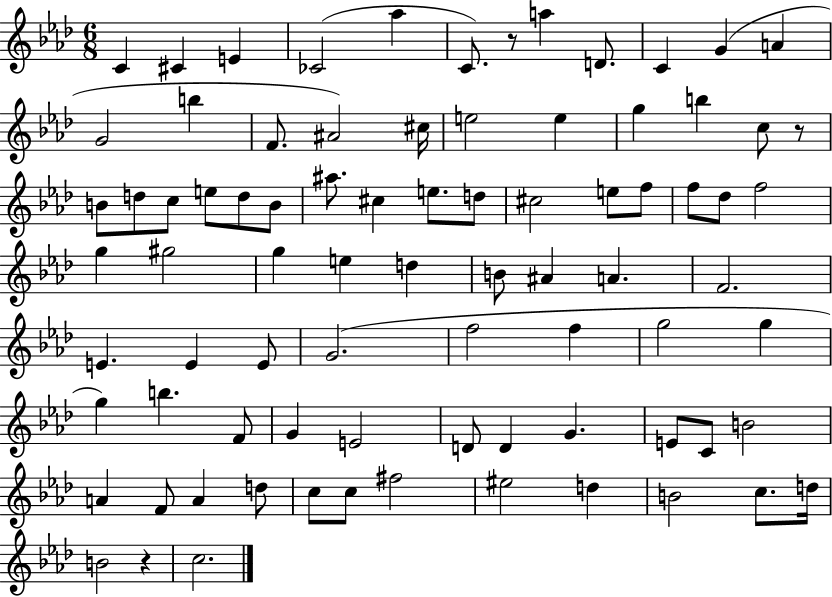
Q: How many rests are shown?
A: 3